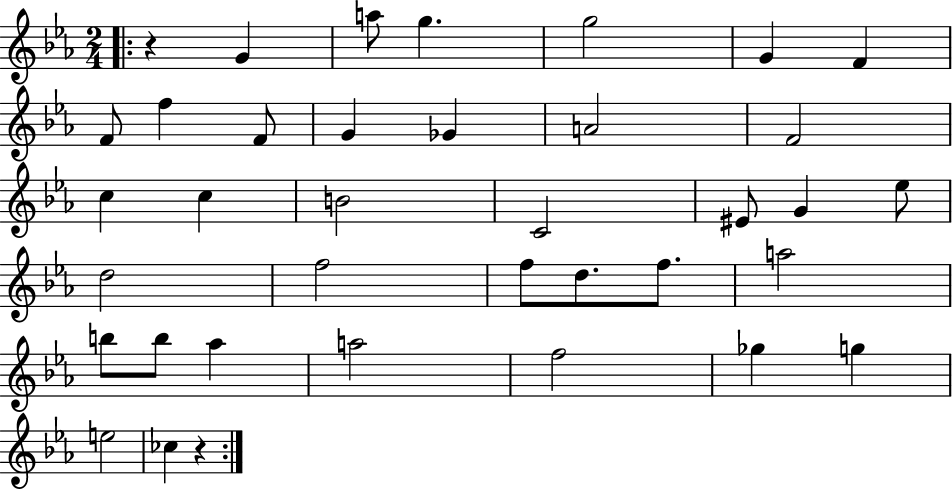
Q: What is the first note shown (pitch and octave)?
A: G4